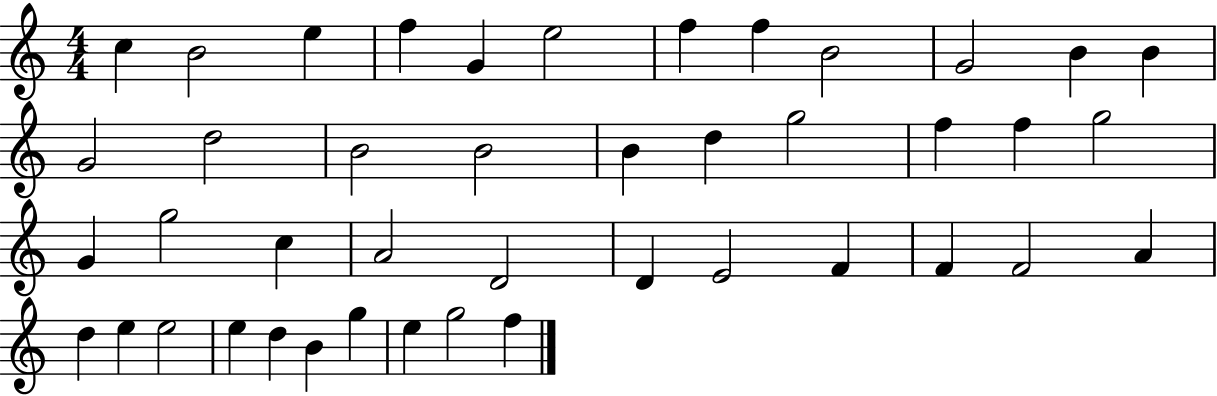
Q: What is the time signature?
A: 4/4